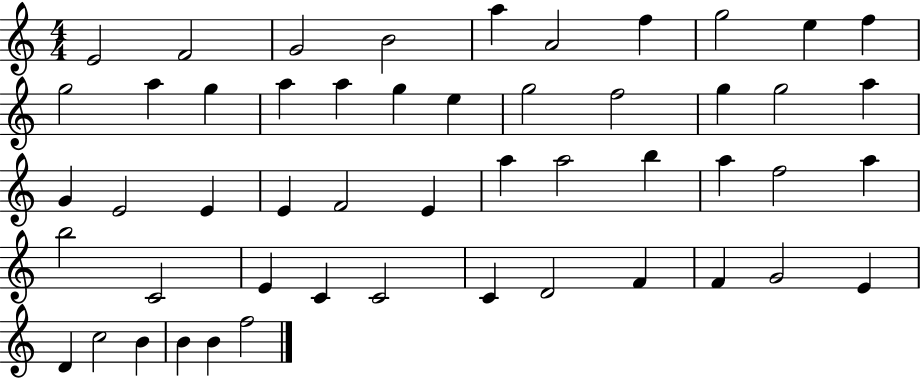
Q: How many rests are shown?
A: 0